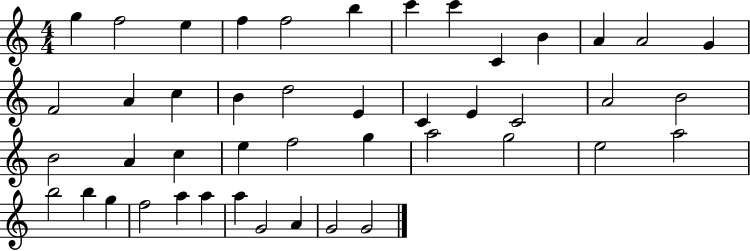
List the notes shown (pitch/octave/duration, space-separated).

G5/q F5/h E5/q F5/q F5/h B5/q C6/q C6/q C4/q B4/q A4/q A4/h G4/q F4/h A4/q C5/q B4/q D5/h E4/q C4/q E4/q C4/h A4/h B4/h B4/h A4/q C5/q E5/q F5/h G5/q A5/h G5/h E5/h A5/h B5/h B5/q G5/q F5/h A5/q A5/q A5/q G4/h A4/q G4/h G4/h